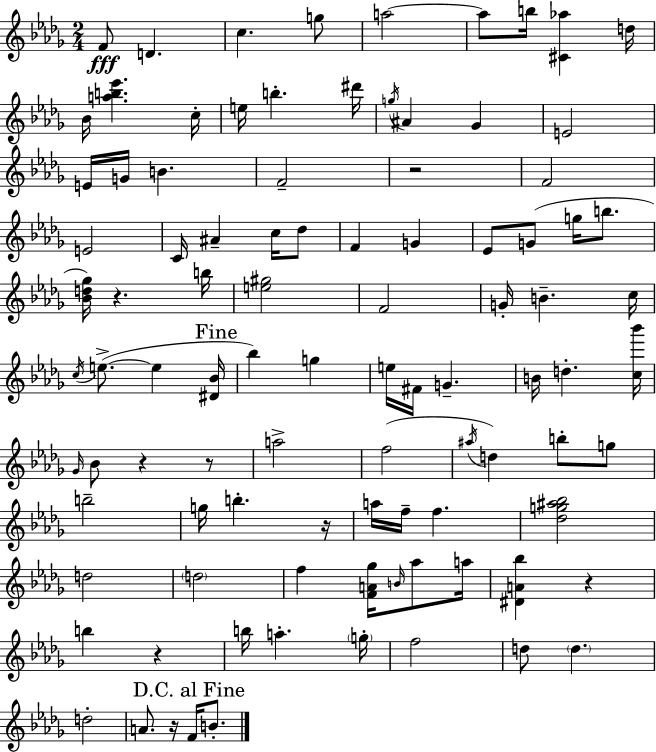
{
  \clef treble
  \numericTimeSignature
  \time 2/4
  \key bes \minor
  f'8\fff d'4. | c''4. g''8 | a''2~ | a''8 b''16 <cis' aes''>4 d''16 | \break bes'16 <a'' b'' ees'''>4. c''16-. | e''16 b''4.-. dis'''16 | \acciaccatura { g''16 } ais'4 ges'4 | e'2 | \break e'16 g'16 b'4. | f'2-- | r2 | f'2 | \break e'2 | c'16 ais'4-- c''16 des''8 | f'4 g'4 | ees'8 g'8( g''16 b''8. | \break <bes' d'' ges''>16) r4. b''16 | <e'' gis''>2 | f'2 | g'16-. b'4.-- c''16 | \break \acciaccatura { c''16 }( e''8.->~ e''4 <dis' bes'>16 | \once \override Score.RehearsalMark.break-visibility = #begin-of-line-invisible \once \override Score.RehearsalMark.self-alignment-X = #RIGHT \mark "Fine" bes''4) g''4 | e''16 fis'16 g'4.-- | b'16 d''4.-. <c'' bes'''>16 | \break \grace { ges'16 } bes'8 r4 r8 | a''2-> | f''2( | \acciaccatura { ais''16 } d''4) b''8-. g''8 | \break b''2-- | g''16 b''4.-. r16 | a''16 f''16-- f''4. | <des'' g'' ais'' bes''>2 | \break d''2 | \parenthesize d''2 | f''4 <f' a' ges''>16 \grace { b'16 } aes''8 a''16 | <dis' a' bes''>4 r4 | \break b''4 r4 | b''16 a''4.-. \parenthesize g''16-. | f''2 | d''8 \parenthesize d''4. | \break d''2-. | a'8. r16 f'16 b'8.-. | \once \override Score.RehearsalMark.break-visibility = #begin-of-line-invisible \once \override Score.RehearsalMark.self-alignment-X = #RIGHT \mark "D.C. al Fine" \bar "|."
}